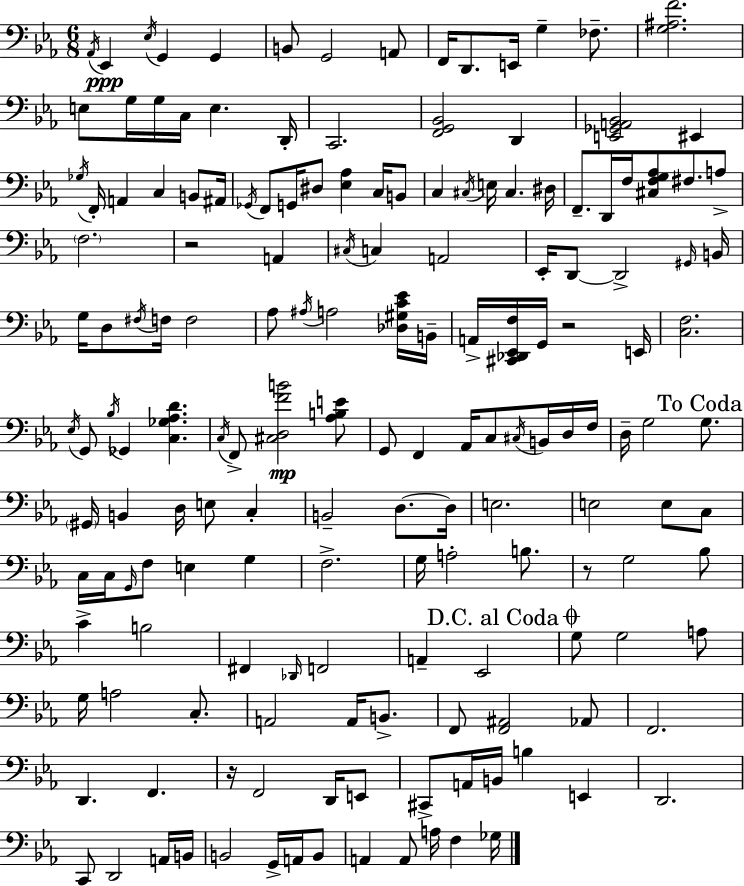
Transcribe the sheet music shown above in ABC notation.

X:1
T:
M:6/8
L:1/8
K:Cm clef=bass
{/A,,/2} !ppp!E,,2 {/E,/2} G,,2 G,,2 | =B,, G,,4 =A,, | F,,/2 D,,3/2 =E,,/2 !tenuto!G,2 !tenuto!_F,3/2 | [G,^A,F]6 |
=E, G,/2 G,/2 C,/2 =E,3 .D,,/2 | C,,6 | [F,,G,,B,,]4 D,,2 | [=E,,_G,,=A,,B,,]4 ^E,,2 |
{/_G,/2} .F,,/2 =A,,2 C,2 =B,, ^A,,/2 | {/_G,,/2} F,, =G,,/2 ^D, [E,A,]2 C,/2 =B,, | C,2 {/^C,/2} =E,/2 ^C,3 ^D,/2 | !tenuto!F,,3/2 D,,/2 F,/2 [^C,F,G,A,] ^F,3/2 !accent!=A, |
F,6 | z4 =A,,2 | {/^C,/2} =C,2 =A,,4 | .E,,/2 D,,- !accent!D,,4 {^G,,/2} =B,,/2 |
G,/2 D, {/^F,/2} =F,/2 =F,4 | A, {/^A,/2} =A,4 [_D,^G,CE]/2 !tenuto!=B,,/2 | !accent!=A,,/2 [^C,,_D,,E,,F,]/2 G,,/2 z4 =E,,/2 | [C,F,]6 |
{/E,/2} G,, {/B,/2} _G,,2 [C,_G,A,D]3 | {/C,/2} !accent!F,, !mp![^C,D,F=B]4 [A,=B,=E] | G,, F,,2 A,,/2 C, {/^C,/2} =B,,/2 D,/2 F,/2 | !tenuto!D,/2 G,4 G,3/2 "^To Coda"|
^G,,/2 =B,,2 D,/2 =E, .C,2 | !tenuto!=B,,4 D,3/2- D,/2 | =E,6 | =E,4 =E, C, |
C,/2 C,/2 {G,,/2} F, =E,2 G,2 | !accent!F,6 | G,/2 .=A,4 =B,3/2 | z G,4 B, |
!accent!C2 =B,4 | ^F,,2 {_D,,/2} =F,,4 | !tenuto!=A,,2 E,,4 "^D.C. al Coda"| !coda!G, G,4 =A, |
G,/2 =A,4 .C,3/2 | =A,,4 =A,,/2 !accent!=B,,3/2 | F,, [F,,^A,,]4 _A,, | F,,6 |
D,,3 F,,3 | z/2 F,,4 D,,/2 =E,, | !accent!^C,, =A,,/2 =B,,/2 =B,2 =E,,2 | D,,6 |
C,, D,,4 =A,,/2 =B,,/2 | =B,,4 !accent!G,,/2 =A,,/2 =B,, | =A,,2 =A,, =A,/2 F,2 _G,/2 |]